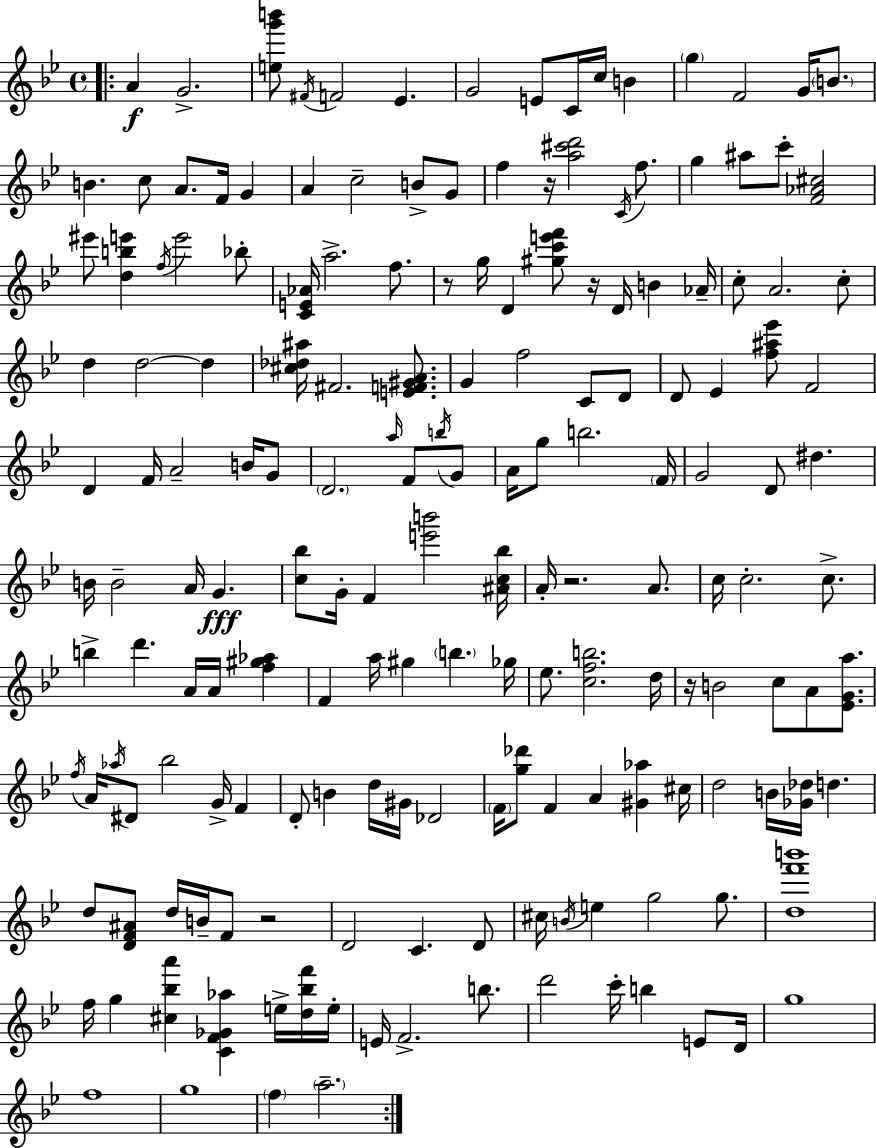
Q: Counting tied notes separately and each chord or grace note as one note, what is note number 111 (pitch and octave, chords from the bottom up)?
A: [Eb4,G4,A5]